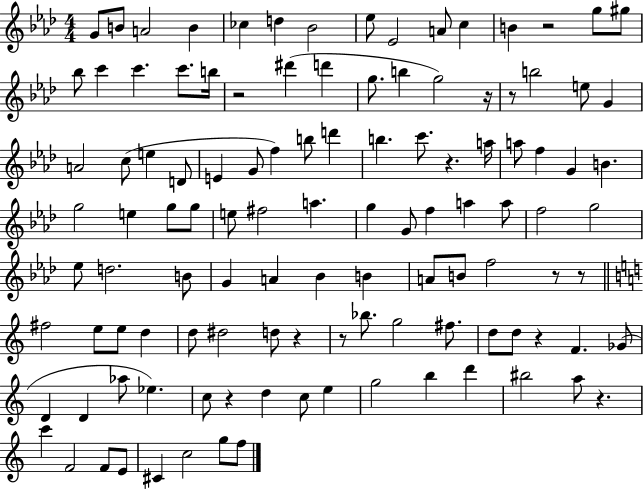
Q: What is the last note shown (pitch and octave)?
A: F5